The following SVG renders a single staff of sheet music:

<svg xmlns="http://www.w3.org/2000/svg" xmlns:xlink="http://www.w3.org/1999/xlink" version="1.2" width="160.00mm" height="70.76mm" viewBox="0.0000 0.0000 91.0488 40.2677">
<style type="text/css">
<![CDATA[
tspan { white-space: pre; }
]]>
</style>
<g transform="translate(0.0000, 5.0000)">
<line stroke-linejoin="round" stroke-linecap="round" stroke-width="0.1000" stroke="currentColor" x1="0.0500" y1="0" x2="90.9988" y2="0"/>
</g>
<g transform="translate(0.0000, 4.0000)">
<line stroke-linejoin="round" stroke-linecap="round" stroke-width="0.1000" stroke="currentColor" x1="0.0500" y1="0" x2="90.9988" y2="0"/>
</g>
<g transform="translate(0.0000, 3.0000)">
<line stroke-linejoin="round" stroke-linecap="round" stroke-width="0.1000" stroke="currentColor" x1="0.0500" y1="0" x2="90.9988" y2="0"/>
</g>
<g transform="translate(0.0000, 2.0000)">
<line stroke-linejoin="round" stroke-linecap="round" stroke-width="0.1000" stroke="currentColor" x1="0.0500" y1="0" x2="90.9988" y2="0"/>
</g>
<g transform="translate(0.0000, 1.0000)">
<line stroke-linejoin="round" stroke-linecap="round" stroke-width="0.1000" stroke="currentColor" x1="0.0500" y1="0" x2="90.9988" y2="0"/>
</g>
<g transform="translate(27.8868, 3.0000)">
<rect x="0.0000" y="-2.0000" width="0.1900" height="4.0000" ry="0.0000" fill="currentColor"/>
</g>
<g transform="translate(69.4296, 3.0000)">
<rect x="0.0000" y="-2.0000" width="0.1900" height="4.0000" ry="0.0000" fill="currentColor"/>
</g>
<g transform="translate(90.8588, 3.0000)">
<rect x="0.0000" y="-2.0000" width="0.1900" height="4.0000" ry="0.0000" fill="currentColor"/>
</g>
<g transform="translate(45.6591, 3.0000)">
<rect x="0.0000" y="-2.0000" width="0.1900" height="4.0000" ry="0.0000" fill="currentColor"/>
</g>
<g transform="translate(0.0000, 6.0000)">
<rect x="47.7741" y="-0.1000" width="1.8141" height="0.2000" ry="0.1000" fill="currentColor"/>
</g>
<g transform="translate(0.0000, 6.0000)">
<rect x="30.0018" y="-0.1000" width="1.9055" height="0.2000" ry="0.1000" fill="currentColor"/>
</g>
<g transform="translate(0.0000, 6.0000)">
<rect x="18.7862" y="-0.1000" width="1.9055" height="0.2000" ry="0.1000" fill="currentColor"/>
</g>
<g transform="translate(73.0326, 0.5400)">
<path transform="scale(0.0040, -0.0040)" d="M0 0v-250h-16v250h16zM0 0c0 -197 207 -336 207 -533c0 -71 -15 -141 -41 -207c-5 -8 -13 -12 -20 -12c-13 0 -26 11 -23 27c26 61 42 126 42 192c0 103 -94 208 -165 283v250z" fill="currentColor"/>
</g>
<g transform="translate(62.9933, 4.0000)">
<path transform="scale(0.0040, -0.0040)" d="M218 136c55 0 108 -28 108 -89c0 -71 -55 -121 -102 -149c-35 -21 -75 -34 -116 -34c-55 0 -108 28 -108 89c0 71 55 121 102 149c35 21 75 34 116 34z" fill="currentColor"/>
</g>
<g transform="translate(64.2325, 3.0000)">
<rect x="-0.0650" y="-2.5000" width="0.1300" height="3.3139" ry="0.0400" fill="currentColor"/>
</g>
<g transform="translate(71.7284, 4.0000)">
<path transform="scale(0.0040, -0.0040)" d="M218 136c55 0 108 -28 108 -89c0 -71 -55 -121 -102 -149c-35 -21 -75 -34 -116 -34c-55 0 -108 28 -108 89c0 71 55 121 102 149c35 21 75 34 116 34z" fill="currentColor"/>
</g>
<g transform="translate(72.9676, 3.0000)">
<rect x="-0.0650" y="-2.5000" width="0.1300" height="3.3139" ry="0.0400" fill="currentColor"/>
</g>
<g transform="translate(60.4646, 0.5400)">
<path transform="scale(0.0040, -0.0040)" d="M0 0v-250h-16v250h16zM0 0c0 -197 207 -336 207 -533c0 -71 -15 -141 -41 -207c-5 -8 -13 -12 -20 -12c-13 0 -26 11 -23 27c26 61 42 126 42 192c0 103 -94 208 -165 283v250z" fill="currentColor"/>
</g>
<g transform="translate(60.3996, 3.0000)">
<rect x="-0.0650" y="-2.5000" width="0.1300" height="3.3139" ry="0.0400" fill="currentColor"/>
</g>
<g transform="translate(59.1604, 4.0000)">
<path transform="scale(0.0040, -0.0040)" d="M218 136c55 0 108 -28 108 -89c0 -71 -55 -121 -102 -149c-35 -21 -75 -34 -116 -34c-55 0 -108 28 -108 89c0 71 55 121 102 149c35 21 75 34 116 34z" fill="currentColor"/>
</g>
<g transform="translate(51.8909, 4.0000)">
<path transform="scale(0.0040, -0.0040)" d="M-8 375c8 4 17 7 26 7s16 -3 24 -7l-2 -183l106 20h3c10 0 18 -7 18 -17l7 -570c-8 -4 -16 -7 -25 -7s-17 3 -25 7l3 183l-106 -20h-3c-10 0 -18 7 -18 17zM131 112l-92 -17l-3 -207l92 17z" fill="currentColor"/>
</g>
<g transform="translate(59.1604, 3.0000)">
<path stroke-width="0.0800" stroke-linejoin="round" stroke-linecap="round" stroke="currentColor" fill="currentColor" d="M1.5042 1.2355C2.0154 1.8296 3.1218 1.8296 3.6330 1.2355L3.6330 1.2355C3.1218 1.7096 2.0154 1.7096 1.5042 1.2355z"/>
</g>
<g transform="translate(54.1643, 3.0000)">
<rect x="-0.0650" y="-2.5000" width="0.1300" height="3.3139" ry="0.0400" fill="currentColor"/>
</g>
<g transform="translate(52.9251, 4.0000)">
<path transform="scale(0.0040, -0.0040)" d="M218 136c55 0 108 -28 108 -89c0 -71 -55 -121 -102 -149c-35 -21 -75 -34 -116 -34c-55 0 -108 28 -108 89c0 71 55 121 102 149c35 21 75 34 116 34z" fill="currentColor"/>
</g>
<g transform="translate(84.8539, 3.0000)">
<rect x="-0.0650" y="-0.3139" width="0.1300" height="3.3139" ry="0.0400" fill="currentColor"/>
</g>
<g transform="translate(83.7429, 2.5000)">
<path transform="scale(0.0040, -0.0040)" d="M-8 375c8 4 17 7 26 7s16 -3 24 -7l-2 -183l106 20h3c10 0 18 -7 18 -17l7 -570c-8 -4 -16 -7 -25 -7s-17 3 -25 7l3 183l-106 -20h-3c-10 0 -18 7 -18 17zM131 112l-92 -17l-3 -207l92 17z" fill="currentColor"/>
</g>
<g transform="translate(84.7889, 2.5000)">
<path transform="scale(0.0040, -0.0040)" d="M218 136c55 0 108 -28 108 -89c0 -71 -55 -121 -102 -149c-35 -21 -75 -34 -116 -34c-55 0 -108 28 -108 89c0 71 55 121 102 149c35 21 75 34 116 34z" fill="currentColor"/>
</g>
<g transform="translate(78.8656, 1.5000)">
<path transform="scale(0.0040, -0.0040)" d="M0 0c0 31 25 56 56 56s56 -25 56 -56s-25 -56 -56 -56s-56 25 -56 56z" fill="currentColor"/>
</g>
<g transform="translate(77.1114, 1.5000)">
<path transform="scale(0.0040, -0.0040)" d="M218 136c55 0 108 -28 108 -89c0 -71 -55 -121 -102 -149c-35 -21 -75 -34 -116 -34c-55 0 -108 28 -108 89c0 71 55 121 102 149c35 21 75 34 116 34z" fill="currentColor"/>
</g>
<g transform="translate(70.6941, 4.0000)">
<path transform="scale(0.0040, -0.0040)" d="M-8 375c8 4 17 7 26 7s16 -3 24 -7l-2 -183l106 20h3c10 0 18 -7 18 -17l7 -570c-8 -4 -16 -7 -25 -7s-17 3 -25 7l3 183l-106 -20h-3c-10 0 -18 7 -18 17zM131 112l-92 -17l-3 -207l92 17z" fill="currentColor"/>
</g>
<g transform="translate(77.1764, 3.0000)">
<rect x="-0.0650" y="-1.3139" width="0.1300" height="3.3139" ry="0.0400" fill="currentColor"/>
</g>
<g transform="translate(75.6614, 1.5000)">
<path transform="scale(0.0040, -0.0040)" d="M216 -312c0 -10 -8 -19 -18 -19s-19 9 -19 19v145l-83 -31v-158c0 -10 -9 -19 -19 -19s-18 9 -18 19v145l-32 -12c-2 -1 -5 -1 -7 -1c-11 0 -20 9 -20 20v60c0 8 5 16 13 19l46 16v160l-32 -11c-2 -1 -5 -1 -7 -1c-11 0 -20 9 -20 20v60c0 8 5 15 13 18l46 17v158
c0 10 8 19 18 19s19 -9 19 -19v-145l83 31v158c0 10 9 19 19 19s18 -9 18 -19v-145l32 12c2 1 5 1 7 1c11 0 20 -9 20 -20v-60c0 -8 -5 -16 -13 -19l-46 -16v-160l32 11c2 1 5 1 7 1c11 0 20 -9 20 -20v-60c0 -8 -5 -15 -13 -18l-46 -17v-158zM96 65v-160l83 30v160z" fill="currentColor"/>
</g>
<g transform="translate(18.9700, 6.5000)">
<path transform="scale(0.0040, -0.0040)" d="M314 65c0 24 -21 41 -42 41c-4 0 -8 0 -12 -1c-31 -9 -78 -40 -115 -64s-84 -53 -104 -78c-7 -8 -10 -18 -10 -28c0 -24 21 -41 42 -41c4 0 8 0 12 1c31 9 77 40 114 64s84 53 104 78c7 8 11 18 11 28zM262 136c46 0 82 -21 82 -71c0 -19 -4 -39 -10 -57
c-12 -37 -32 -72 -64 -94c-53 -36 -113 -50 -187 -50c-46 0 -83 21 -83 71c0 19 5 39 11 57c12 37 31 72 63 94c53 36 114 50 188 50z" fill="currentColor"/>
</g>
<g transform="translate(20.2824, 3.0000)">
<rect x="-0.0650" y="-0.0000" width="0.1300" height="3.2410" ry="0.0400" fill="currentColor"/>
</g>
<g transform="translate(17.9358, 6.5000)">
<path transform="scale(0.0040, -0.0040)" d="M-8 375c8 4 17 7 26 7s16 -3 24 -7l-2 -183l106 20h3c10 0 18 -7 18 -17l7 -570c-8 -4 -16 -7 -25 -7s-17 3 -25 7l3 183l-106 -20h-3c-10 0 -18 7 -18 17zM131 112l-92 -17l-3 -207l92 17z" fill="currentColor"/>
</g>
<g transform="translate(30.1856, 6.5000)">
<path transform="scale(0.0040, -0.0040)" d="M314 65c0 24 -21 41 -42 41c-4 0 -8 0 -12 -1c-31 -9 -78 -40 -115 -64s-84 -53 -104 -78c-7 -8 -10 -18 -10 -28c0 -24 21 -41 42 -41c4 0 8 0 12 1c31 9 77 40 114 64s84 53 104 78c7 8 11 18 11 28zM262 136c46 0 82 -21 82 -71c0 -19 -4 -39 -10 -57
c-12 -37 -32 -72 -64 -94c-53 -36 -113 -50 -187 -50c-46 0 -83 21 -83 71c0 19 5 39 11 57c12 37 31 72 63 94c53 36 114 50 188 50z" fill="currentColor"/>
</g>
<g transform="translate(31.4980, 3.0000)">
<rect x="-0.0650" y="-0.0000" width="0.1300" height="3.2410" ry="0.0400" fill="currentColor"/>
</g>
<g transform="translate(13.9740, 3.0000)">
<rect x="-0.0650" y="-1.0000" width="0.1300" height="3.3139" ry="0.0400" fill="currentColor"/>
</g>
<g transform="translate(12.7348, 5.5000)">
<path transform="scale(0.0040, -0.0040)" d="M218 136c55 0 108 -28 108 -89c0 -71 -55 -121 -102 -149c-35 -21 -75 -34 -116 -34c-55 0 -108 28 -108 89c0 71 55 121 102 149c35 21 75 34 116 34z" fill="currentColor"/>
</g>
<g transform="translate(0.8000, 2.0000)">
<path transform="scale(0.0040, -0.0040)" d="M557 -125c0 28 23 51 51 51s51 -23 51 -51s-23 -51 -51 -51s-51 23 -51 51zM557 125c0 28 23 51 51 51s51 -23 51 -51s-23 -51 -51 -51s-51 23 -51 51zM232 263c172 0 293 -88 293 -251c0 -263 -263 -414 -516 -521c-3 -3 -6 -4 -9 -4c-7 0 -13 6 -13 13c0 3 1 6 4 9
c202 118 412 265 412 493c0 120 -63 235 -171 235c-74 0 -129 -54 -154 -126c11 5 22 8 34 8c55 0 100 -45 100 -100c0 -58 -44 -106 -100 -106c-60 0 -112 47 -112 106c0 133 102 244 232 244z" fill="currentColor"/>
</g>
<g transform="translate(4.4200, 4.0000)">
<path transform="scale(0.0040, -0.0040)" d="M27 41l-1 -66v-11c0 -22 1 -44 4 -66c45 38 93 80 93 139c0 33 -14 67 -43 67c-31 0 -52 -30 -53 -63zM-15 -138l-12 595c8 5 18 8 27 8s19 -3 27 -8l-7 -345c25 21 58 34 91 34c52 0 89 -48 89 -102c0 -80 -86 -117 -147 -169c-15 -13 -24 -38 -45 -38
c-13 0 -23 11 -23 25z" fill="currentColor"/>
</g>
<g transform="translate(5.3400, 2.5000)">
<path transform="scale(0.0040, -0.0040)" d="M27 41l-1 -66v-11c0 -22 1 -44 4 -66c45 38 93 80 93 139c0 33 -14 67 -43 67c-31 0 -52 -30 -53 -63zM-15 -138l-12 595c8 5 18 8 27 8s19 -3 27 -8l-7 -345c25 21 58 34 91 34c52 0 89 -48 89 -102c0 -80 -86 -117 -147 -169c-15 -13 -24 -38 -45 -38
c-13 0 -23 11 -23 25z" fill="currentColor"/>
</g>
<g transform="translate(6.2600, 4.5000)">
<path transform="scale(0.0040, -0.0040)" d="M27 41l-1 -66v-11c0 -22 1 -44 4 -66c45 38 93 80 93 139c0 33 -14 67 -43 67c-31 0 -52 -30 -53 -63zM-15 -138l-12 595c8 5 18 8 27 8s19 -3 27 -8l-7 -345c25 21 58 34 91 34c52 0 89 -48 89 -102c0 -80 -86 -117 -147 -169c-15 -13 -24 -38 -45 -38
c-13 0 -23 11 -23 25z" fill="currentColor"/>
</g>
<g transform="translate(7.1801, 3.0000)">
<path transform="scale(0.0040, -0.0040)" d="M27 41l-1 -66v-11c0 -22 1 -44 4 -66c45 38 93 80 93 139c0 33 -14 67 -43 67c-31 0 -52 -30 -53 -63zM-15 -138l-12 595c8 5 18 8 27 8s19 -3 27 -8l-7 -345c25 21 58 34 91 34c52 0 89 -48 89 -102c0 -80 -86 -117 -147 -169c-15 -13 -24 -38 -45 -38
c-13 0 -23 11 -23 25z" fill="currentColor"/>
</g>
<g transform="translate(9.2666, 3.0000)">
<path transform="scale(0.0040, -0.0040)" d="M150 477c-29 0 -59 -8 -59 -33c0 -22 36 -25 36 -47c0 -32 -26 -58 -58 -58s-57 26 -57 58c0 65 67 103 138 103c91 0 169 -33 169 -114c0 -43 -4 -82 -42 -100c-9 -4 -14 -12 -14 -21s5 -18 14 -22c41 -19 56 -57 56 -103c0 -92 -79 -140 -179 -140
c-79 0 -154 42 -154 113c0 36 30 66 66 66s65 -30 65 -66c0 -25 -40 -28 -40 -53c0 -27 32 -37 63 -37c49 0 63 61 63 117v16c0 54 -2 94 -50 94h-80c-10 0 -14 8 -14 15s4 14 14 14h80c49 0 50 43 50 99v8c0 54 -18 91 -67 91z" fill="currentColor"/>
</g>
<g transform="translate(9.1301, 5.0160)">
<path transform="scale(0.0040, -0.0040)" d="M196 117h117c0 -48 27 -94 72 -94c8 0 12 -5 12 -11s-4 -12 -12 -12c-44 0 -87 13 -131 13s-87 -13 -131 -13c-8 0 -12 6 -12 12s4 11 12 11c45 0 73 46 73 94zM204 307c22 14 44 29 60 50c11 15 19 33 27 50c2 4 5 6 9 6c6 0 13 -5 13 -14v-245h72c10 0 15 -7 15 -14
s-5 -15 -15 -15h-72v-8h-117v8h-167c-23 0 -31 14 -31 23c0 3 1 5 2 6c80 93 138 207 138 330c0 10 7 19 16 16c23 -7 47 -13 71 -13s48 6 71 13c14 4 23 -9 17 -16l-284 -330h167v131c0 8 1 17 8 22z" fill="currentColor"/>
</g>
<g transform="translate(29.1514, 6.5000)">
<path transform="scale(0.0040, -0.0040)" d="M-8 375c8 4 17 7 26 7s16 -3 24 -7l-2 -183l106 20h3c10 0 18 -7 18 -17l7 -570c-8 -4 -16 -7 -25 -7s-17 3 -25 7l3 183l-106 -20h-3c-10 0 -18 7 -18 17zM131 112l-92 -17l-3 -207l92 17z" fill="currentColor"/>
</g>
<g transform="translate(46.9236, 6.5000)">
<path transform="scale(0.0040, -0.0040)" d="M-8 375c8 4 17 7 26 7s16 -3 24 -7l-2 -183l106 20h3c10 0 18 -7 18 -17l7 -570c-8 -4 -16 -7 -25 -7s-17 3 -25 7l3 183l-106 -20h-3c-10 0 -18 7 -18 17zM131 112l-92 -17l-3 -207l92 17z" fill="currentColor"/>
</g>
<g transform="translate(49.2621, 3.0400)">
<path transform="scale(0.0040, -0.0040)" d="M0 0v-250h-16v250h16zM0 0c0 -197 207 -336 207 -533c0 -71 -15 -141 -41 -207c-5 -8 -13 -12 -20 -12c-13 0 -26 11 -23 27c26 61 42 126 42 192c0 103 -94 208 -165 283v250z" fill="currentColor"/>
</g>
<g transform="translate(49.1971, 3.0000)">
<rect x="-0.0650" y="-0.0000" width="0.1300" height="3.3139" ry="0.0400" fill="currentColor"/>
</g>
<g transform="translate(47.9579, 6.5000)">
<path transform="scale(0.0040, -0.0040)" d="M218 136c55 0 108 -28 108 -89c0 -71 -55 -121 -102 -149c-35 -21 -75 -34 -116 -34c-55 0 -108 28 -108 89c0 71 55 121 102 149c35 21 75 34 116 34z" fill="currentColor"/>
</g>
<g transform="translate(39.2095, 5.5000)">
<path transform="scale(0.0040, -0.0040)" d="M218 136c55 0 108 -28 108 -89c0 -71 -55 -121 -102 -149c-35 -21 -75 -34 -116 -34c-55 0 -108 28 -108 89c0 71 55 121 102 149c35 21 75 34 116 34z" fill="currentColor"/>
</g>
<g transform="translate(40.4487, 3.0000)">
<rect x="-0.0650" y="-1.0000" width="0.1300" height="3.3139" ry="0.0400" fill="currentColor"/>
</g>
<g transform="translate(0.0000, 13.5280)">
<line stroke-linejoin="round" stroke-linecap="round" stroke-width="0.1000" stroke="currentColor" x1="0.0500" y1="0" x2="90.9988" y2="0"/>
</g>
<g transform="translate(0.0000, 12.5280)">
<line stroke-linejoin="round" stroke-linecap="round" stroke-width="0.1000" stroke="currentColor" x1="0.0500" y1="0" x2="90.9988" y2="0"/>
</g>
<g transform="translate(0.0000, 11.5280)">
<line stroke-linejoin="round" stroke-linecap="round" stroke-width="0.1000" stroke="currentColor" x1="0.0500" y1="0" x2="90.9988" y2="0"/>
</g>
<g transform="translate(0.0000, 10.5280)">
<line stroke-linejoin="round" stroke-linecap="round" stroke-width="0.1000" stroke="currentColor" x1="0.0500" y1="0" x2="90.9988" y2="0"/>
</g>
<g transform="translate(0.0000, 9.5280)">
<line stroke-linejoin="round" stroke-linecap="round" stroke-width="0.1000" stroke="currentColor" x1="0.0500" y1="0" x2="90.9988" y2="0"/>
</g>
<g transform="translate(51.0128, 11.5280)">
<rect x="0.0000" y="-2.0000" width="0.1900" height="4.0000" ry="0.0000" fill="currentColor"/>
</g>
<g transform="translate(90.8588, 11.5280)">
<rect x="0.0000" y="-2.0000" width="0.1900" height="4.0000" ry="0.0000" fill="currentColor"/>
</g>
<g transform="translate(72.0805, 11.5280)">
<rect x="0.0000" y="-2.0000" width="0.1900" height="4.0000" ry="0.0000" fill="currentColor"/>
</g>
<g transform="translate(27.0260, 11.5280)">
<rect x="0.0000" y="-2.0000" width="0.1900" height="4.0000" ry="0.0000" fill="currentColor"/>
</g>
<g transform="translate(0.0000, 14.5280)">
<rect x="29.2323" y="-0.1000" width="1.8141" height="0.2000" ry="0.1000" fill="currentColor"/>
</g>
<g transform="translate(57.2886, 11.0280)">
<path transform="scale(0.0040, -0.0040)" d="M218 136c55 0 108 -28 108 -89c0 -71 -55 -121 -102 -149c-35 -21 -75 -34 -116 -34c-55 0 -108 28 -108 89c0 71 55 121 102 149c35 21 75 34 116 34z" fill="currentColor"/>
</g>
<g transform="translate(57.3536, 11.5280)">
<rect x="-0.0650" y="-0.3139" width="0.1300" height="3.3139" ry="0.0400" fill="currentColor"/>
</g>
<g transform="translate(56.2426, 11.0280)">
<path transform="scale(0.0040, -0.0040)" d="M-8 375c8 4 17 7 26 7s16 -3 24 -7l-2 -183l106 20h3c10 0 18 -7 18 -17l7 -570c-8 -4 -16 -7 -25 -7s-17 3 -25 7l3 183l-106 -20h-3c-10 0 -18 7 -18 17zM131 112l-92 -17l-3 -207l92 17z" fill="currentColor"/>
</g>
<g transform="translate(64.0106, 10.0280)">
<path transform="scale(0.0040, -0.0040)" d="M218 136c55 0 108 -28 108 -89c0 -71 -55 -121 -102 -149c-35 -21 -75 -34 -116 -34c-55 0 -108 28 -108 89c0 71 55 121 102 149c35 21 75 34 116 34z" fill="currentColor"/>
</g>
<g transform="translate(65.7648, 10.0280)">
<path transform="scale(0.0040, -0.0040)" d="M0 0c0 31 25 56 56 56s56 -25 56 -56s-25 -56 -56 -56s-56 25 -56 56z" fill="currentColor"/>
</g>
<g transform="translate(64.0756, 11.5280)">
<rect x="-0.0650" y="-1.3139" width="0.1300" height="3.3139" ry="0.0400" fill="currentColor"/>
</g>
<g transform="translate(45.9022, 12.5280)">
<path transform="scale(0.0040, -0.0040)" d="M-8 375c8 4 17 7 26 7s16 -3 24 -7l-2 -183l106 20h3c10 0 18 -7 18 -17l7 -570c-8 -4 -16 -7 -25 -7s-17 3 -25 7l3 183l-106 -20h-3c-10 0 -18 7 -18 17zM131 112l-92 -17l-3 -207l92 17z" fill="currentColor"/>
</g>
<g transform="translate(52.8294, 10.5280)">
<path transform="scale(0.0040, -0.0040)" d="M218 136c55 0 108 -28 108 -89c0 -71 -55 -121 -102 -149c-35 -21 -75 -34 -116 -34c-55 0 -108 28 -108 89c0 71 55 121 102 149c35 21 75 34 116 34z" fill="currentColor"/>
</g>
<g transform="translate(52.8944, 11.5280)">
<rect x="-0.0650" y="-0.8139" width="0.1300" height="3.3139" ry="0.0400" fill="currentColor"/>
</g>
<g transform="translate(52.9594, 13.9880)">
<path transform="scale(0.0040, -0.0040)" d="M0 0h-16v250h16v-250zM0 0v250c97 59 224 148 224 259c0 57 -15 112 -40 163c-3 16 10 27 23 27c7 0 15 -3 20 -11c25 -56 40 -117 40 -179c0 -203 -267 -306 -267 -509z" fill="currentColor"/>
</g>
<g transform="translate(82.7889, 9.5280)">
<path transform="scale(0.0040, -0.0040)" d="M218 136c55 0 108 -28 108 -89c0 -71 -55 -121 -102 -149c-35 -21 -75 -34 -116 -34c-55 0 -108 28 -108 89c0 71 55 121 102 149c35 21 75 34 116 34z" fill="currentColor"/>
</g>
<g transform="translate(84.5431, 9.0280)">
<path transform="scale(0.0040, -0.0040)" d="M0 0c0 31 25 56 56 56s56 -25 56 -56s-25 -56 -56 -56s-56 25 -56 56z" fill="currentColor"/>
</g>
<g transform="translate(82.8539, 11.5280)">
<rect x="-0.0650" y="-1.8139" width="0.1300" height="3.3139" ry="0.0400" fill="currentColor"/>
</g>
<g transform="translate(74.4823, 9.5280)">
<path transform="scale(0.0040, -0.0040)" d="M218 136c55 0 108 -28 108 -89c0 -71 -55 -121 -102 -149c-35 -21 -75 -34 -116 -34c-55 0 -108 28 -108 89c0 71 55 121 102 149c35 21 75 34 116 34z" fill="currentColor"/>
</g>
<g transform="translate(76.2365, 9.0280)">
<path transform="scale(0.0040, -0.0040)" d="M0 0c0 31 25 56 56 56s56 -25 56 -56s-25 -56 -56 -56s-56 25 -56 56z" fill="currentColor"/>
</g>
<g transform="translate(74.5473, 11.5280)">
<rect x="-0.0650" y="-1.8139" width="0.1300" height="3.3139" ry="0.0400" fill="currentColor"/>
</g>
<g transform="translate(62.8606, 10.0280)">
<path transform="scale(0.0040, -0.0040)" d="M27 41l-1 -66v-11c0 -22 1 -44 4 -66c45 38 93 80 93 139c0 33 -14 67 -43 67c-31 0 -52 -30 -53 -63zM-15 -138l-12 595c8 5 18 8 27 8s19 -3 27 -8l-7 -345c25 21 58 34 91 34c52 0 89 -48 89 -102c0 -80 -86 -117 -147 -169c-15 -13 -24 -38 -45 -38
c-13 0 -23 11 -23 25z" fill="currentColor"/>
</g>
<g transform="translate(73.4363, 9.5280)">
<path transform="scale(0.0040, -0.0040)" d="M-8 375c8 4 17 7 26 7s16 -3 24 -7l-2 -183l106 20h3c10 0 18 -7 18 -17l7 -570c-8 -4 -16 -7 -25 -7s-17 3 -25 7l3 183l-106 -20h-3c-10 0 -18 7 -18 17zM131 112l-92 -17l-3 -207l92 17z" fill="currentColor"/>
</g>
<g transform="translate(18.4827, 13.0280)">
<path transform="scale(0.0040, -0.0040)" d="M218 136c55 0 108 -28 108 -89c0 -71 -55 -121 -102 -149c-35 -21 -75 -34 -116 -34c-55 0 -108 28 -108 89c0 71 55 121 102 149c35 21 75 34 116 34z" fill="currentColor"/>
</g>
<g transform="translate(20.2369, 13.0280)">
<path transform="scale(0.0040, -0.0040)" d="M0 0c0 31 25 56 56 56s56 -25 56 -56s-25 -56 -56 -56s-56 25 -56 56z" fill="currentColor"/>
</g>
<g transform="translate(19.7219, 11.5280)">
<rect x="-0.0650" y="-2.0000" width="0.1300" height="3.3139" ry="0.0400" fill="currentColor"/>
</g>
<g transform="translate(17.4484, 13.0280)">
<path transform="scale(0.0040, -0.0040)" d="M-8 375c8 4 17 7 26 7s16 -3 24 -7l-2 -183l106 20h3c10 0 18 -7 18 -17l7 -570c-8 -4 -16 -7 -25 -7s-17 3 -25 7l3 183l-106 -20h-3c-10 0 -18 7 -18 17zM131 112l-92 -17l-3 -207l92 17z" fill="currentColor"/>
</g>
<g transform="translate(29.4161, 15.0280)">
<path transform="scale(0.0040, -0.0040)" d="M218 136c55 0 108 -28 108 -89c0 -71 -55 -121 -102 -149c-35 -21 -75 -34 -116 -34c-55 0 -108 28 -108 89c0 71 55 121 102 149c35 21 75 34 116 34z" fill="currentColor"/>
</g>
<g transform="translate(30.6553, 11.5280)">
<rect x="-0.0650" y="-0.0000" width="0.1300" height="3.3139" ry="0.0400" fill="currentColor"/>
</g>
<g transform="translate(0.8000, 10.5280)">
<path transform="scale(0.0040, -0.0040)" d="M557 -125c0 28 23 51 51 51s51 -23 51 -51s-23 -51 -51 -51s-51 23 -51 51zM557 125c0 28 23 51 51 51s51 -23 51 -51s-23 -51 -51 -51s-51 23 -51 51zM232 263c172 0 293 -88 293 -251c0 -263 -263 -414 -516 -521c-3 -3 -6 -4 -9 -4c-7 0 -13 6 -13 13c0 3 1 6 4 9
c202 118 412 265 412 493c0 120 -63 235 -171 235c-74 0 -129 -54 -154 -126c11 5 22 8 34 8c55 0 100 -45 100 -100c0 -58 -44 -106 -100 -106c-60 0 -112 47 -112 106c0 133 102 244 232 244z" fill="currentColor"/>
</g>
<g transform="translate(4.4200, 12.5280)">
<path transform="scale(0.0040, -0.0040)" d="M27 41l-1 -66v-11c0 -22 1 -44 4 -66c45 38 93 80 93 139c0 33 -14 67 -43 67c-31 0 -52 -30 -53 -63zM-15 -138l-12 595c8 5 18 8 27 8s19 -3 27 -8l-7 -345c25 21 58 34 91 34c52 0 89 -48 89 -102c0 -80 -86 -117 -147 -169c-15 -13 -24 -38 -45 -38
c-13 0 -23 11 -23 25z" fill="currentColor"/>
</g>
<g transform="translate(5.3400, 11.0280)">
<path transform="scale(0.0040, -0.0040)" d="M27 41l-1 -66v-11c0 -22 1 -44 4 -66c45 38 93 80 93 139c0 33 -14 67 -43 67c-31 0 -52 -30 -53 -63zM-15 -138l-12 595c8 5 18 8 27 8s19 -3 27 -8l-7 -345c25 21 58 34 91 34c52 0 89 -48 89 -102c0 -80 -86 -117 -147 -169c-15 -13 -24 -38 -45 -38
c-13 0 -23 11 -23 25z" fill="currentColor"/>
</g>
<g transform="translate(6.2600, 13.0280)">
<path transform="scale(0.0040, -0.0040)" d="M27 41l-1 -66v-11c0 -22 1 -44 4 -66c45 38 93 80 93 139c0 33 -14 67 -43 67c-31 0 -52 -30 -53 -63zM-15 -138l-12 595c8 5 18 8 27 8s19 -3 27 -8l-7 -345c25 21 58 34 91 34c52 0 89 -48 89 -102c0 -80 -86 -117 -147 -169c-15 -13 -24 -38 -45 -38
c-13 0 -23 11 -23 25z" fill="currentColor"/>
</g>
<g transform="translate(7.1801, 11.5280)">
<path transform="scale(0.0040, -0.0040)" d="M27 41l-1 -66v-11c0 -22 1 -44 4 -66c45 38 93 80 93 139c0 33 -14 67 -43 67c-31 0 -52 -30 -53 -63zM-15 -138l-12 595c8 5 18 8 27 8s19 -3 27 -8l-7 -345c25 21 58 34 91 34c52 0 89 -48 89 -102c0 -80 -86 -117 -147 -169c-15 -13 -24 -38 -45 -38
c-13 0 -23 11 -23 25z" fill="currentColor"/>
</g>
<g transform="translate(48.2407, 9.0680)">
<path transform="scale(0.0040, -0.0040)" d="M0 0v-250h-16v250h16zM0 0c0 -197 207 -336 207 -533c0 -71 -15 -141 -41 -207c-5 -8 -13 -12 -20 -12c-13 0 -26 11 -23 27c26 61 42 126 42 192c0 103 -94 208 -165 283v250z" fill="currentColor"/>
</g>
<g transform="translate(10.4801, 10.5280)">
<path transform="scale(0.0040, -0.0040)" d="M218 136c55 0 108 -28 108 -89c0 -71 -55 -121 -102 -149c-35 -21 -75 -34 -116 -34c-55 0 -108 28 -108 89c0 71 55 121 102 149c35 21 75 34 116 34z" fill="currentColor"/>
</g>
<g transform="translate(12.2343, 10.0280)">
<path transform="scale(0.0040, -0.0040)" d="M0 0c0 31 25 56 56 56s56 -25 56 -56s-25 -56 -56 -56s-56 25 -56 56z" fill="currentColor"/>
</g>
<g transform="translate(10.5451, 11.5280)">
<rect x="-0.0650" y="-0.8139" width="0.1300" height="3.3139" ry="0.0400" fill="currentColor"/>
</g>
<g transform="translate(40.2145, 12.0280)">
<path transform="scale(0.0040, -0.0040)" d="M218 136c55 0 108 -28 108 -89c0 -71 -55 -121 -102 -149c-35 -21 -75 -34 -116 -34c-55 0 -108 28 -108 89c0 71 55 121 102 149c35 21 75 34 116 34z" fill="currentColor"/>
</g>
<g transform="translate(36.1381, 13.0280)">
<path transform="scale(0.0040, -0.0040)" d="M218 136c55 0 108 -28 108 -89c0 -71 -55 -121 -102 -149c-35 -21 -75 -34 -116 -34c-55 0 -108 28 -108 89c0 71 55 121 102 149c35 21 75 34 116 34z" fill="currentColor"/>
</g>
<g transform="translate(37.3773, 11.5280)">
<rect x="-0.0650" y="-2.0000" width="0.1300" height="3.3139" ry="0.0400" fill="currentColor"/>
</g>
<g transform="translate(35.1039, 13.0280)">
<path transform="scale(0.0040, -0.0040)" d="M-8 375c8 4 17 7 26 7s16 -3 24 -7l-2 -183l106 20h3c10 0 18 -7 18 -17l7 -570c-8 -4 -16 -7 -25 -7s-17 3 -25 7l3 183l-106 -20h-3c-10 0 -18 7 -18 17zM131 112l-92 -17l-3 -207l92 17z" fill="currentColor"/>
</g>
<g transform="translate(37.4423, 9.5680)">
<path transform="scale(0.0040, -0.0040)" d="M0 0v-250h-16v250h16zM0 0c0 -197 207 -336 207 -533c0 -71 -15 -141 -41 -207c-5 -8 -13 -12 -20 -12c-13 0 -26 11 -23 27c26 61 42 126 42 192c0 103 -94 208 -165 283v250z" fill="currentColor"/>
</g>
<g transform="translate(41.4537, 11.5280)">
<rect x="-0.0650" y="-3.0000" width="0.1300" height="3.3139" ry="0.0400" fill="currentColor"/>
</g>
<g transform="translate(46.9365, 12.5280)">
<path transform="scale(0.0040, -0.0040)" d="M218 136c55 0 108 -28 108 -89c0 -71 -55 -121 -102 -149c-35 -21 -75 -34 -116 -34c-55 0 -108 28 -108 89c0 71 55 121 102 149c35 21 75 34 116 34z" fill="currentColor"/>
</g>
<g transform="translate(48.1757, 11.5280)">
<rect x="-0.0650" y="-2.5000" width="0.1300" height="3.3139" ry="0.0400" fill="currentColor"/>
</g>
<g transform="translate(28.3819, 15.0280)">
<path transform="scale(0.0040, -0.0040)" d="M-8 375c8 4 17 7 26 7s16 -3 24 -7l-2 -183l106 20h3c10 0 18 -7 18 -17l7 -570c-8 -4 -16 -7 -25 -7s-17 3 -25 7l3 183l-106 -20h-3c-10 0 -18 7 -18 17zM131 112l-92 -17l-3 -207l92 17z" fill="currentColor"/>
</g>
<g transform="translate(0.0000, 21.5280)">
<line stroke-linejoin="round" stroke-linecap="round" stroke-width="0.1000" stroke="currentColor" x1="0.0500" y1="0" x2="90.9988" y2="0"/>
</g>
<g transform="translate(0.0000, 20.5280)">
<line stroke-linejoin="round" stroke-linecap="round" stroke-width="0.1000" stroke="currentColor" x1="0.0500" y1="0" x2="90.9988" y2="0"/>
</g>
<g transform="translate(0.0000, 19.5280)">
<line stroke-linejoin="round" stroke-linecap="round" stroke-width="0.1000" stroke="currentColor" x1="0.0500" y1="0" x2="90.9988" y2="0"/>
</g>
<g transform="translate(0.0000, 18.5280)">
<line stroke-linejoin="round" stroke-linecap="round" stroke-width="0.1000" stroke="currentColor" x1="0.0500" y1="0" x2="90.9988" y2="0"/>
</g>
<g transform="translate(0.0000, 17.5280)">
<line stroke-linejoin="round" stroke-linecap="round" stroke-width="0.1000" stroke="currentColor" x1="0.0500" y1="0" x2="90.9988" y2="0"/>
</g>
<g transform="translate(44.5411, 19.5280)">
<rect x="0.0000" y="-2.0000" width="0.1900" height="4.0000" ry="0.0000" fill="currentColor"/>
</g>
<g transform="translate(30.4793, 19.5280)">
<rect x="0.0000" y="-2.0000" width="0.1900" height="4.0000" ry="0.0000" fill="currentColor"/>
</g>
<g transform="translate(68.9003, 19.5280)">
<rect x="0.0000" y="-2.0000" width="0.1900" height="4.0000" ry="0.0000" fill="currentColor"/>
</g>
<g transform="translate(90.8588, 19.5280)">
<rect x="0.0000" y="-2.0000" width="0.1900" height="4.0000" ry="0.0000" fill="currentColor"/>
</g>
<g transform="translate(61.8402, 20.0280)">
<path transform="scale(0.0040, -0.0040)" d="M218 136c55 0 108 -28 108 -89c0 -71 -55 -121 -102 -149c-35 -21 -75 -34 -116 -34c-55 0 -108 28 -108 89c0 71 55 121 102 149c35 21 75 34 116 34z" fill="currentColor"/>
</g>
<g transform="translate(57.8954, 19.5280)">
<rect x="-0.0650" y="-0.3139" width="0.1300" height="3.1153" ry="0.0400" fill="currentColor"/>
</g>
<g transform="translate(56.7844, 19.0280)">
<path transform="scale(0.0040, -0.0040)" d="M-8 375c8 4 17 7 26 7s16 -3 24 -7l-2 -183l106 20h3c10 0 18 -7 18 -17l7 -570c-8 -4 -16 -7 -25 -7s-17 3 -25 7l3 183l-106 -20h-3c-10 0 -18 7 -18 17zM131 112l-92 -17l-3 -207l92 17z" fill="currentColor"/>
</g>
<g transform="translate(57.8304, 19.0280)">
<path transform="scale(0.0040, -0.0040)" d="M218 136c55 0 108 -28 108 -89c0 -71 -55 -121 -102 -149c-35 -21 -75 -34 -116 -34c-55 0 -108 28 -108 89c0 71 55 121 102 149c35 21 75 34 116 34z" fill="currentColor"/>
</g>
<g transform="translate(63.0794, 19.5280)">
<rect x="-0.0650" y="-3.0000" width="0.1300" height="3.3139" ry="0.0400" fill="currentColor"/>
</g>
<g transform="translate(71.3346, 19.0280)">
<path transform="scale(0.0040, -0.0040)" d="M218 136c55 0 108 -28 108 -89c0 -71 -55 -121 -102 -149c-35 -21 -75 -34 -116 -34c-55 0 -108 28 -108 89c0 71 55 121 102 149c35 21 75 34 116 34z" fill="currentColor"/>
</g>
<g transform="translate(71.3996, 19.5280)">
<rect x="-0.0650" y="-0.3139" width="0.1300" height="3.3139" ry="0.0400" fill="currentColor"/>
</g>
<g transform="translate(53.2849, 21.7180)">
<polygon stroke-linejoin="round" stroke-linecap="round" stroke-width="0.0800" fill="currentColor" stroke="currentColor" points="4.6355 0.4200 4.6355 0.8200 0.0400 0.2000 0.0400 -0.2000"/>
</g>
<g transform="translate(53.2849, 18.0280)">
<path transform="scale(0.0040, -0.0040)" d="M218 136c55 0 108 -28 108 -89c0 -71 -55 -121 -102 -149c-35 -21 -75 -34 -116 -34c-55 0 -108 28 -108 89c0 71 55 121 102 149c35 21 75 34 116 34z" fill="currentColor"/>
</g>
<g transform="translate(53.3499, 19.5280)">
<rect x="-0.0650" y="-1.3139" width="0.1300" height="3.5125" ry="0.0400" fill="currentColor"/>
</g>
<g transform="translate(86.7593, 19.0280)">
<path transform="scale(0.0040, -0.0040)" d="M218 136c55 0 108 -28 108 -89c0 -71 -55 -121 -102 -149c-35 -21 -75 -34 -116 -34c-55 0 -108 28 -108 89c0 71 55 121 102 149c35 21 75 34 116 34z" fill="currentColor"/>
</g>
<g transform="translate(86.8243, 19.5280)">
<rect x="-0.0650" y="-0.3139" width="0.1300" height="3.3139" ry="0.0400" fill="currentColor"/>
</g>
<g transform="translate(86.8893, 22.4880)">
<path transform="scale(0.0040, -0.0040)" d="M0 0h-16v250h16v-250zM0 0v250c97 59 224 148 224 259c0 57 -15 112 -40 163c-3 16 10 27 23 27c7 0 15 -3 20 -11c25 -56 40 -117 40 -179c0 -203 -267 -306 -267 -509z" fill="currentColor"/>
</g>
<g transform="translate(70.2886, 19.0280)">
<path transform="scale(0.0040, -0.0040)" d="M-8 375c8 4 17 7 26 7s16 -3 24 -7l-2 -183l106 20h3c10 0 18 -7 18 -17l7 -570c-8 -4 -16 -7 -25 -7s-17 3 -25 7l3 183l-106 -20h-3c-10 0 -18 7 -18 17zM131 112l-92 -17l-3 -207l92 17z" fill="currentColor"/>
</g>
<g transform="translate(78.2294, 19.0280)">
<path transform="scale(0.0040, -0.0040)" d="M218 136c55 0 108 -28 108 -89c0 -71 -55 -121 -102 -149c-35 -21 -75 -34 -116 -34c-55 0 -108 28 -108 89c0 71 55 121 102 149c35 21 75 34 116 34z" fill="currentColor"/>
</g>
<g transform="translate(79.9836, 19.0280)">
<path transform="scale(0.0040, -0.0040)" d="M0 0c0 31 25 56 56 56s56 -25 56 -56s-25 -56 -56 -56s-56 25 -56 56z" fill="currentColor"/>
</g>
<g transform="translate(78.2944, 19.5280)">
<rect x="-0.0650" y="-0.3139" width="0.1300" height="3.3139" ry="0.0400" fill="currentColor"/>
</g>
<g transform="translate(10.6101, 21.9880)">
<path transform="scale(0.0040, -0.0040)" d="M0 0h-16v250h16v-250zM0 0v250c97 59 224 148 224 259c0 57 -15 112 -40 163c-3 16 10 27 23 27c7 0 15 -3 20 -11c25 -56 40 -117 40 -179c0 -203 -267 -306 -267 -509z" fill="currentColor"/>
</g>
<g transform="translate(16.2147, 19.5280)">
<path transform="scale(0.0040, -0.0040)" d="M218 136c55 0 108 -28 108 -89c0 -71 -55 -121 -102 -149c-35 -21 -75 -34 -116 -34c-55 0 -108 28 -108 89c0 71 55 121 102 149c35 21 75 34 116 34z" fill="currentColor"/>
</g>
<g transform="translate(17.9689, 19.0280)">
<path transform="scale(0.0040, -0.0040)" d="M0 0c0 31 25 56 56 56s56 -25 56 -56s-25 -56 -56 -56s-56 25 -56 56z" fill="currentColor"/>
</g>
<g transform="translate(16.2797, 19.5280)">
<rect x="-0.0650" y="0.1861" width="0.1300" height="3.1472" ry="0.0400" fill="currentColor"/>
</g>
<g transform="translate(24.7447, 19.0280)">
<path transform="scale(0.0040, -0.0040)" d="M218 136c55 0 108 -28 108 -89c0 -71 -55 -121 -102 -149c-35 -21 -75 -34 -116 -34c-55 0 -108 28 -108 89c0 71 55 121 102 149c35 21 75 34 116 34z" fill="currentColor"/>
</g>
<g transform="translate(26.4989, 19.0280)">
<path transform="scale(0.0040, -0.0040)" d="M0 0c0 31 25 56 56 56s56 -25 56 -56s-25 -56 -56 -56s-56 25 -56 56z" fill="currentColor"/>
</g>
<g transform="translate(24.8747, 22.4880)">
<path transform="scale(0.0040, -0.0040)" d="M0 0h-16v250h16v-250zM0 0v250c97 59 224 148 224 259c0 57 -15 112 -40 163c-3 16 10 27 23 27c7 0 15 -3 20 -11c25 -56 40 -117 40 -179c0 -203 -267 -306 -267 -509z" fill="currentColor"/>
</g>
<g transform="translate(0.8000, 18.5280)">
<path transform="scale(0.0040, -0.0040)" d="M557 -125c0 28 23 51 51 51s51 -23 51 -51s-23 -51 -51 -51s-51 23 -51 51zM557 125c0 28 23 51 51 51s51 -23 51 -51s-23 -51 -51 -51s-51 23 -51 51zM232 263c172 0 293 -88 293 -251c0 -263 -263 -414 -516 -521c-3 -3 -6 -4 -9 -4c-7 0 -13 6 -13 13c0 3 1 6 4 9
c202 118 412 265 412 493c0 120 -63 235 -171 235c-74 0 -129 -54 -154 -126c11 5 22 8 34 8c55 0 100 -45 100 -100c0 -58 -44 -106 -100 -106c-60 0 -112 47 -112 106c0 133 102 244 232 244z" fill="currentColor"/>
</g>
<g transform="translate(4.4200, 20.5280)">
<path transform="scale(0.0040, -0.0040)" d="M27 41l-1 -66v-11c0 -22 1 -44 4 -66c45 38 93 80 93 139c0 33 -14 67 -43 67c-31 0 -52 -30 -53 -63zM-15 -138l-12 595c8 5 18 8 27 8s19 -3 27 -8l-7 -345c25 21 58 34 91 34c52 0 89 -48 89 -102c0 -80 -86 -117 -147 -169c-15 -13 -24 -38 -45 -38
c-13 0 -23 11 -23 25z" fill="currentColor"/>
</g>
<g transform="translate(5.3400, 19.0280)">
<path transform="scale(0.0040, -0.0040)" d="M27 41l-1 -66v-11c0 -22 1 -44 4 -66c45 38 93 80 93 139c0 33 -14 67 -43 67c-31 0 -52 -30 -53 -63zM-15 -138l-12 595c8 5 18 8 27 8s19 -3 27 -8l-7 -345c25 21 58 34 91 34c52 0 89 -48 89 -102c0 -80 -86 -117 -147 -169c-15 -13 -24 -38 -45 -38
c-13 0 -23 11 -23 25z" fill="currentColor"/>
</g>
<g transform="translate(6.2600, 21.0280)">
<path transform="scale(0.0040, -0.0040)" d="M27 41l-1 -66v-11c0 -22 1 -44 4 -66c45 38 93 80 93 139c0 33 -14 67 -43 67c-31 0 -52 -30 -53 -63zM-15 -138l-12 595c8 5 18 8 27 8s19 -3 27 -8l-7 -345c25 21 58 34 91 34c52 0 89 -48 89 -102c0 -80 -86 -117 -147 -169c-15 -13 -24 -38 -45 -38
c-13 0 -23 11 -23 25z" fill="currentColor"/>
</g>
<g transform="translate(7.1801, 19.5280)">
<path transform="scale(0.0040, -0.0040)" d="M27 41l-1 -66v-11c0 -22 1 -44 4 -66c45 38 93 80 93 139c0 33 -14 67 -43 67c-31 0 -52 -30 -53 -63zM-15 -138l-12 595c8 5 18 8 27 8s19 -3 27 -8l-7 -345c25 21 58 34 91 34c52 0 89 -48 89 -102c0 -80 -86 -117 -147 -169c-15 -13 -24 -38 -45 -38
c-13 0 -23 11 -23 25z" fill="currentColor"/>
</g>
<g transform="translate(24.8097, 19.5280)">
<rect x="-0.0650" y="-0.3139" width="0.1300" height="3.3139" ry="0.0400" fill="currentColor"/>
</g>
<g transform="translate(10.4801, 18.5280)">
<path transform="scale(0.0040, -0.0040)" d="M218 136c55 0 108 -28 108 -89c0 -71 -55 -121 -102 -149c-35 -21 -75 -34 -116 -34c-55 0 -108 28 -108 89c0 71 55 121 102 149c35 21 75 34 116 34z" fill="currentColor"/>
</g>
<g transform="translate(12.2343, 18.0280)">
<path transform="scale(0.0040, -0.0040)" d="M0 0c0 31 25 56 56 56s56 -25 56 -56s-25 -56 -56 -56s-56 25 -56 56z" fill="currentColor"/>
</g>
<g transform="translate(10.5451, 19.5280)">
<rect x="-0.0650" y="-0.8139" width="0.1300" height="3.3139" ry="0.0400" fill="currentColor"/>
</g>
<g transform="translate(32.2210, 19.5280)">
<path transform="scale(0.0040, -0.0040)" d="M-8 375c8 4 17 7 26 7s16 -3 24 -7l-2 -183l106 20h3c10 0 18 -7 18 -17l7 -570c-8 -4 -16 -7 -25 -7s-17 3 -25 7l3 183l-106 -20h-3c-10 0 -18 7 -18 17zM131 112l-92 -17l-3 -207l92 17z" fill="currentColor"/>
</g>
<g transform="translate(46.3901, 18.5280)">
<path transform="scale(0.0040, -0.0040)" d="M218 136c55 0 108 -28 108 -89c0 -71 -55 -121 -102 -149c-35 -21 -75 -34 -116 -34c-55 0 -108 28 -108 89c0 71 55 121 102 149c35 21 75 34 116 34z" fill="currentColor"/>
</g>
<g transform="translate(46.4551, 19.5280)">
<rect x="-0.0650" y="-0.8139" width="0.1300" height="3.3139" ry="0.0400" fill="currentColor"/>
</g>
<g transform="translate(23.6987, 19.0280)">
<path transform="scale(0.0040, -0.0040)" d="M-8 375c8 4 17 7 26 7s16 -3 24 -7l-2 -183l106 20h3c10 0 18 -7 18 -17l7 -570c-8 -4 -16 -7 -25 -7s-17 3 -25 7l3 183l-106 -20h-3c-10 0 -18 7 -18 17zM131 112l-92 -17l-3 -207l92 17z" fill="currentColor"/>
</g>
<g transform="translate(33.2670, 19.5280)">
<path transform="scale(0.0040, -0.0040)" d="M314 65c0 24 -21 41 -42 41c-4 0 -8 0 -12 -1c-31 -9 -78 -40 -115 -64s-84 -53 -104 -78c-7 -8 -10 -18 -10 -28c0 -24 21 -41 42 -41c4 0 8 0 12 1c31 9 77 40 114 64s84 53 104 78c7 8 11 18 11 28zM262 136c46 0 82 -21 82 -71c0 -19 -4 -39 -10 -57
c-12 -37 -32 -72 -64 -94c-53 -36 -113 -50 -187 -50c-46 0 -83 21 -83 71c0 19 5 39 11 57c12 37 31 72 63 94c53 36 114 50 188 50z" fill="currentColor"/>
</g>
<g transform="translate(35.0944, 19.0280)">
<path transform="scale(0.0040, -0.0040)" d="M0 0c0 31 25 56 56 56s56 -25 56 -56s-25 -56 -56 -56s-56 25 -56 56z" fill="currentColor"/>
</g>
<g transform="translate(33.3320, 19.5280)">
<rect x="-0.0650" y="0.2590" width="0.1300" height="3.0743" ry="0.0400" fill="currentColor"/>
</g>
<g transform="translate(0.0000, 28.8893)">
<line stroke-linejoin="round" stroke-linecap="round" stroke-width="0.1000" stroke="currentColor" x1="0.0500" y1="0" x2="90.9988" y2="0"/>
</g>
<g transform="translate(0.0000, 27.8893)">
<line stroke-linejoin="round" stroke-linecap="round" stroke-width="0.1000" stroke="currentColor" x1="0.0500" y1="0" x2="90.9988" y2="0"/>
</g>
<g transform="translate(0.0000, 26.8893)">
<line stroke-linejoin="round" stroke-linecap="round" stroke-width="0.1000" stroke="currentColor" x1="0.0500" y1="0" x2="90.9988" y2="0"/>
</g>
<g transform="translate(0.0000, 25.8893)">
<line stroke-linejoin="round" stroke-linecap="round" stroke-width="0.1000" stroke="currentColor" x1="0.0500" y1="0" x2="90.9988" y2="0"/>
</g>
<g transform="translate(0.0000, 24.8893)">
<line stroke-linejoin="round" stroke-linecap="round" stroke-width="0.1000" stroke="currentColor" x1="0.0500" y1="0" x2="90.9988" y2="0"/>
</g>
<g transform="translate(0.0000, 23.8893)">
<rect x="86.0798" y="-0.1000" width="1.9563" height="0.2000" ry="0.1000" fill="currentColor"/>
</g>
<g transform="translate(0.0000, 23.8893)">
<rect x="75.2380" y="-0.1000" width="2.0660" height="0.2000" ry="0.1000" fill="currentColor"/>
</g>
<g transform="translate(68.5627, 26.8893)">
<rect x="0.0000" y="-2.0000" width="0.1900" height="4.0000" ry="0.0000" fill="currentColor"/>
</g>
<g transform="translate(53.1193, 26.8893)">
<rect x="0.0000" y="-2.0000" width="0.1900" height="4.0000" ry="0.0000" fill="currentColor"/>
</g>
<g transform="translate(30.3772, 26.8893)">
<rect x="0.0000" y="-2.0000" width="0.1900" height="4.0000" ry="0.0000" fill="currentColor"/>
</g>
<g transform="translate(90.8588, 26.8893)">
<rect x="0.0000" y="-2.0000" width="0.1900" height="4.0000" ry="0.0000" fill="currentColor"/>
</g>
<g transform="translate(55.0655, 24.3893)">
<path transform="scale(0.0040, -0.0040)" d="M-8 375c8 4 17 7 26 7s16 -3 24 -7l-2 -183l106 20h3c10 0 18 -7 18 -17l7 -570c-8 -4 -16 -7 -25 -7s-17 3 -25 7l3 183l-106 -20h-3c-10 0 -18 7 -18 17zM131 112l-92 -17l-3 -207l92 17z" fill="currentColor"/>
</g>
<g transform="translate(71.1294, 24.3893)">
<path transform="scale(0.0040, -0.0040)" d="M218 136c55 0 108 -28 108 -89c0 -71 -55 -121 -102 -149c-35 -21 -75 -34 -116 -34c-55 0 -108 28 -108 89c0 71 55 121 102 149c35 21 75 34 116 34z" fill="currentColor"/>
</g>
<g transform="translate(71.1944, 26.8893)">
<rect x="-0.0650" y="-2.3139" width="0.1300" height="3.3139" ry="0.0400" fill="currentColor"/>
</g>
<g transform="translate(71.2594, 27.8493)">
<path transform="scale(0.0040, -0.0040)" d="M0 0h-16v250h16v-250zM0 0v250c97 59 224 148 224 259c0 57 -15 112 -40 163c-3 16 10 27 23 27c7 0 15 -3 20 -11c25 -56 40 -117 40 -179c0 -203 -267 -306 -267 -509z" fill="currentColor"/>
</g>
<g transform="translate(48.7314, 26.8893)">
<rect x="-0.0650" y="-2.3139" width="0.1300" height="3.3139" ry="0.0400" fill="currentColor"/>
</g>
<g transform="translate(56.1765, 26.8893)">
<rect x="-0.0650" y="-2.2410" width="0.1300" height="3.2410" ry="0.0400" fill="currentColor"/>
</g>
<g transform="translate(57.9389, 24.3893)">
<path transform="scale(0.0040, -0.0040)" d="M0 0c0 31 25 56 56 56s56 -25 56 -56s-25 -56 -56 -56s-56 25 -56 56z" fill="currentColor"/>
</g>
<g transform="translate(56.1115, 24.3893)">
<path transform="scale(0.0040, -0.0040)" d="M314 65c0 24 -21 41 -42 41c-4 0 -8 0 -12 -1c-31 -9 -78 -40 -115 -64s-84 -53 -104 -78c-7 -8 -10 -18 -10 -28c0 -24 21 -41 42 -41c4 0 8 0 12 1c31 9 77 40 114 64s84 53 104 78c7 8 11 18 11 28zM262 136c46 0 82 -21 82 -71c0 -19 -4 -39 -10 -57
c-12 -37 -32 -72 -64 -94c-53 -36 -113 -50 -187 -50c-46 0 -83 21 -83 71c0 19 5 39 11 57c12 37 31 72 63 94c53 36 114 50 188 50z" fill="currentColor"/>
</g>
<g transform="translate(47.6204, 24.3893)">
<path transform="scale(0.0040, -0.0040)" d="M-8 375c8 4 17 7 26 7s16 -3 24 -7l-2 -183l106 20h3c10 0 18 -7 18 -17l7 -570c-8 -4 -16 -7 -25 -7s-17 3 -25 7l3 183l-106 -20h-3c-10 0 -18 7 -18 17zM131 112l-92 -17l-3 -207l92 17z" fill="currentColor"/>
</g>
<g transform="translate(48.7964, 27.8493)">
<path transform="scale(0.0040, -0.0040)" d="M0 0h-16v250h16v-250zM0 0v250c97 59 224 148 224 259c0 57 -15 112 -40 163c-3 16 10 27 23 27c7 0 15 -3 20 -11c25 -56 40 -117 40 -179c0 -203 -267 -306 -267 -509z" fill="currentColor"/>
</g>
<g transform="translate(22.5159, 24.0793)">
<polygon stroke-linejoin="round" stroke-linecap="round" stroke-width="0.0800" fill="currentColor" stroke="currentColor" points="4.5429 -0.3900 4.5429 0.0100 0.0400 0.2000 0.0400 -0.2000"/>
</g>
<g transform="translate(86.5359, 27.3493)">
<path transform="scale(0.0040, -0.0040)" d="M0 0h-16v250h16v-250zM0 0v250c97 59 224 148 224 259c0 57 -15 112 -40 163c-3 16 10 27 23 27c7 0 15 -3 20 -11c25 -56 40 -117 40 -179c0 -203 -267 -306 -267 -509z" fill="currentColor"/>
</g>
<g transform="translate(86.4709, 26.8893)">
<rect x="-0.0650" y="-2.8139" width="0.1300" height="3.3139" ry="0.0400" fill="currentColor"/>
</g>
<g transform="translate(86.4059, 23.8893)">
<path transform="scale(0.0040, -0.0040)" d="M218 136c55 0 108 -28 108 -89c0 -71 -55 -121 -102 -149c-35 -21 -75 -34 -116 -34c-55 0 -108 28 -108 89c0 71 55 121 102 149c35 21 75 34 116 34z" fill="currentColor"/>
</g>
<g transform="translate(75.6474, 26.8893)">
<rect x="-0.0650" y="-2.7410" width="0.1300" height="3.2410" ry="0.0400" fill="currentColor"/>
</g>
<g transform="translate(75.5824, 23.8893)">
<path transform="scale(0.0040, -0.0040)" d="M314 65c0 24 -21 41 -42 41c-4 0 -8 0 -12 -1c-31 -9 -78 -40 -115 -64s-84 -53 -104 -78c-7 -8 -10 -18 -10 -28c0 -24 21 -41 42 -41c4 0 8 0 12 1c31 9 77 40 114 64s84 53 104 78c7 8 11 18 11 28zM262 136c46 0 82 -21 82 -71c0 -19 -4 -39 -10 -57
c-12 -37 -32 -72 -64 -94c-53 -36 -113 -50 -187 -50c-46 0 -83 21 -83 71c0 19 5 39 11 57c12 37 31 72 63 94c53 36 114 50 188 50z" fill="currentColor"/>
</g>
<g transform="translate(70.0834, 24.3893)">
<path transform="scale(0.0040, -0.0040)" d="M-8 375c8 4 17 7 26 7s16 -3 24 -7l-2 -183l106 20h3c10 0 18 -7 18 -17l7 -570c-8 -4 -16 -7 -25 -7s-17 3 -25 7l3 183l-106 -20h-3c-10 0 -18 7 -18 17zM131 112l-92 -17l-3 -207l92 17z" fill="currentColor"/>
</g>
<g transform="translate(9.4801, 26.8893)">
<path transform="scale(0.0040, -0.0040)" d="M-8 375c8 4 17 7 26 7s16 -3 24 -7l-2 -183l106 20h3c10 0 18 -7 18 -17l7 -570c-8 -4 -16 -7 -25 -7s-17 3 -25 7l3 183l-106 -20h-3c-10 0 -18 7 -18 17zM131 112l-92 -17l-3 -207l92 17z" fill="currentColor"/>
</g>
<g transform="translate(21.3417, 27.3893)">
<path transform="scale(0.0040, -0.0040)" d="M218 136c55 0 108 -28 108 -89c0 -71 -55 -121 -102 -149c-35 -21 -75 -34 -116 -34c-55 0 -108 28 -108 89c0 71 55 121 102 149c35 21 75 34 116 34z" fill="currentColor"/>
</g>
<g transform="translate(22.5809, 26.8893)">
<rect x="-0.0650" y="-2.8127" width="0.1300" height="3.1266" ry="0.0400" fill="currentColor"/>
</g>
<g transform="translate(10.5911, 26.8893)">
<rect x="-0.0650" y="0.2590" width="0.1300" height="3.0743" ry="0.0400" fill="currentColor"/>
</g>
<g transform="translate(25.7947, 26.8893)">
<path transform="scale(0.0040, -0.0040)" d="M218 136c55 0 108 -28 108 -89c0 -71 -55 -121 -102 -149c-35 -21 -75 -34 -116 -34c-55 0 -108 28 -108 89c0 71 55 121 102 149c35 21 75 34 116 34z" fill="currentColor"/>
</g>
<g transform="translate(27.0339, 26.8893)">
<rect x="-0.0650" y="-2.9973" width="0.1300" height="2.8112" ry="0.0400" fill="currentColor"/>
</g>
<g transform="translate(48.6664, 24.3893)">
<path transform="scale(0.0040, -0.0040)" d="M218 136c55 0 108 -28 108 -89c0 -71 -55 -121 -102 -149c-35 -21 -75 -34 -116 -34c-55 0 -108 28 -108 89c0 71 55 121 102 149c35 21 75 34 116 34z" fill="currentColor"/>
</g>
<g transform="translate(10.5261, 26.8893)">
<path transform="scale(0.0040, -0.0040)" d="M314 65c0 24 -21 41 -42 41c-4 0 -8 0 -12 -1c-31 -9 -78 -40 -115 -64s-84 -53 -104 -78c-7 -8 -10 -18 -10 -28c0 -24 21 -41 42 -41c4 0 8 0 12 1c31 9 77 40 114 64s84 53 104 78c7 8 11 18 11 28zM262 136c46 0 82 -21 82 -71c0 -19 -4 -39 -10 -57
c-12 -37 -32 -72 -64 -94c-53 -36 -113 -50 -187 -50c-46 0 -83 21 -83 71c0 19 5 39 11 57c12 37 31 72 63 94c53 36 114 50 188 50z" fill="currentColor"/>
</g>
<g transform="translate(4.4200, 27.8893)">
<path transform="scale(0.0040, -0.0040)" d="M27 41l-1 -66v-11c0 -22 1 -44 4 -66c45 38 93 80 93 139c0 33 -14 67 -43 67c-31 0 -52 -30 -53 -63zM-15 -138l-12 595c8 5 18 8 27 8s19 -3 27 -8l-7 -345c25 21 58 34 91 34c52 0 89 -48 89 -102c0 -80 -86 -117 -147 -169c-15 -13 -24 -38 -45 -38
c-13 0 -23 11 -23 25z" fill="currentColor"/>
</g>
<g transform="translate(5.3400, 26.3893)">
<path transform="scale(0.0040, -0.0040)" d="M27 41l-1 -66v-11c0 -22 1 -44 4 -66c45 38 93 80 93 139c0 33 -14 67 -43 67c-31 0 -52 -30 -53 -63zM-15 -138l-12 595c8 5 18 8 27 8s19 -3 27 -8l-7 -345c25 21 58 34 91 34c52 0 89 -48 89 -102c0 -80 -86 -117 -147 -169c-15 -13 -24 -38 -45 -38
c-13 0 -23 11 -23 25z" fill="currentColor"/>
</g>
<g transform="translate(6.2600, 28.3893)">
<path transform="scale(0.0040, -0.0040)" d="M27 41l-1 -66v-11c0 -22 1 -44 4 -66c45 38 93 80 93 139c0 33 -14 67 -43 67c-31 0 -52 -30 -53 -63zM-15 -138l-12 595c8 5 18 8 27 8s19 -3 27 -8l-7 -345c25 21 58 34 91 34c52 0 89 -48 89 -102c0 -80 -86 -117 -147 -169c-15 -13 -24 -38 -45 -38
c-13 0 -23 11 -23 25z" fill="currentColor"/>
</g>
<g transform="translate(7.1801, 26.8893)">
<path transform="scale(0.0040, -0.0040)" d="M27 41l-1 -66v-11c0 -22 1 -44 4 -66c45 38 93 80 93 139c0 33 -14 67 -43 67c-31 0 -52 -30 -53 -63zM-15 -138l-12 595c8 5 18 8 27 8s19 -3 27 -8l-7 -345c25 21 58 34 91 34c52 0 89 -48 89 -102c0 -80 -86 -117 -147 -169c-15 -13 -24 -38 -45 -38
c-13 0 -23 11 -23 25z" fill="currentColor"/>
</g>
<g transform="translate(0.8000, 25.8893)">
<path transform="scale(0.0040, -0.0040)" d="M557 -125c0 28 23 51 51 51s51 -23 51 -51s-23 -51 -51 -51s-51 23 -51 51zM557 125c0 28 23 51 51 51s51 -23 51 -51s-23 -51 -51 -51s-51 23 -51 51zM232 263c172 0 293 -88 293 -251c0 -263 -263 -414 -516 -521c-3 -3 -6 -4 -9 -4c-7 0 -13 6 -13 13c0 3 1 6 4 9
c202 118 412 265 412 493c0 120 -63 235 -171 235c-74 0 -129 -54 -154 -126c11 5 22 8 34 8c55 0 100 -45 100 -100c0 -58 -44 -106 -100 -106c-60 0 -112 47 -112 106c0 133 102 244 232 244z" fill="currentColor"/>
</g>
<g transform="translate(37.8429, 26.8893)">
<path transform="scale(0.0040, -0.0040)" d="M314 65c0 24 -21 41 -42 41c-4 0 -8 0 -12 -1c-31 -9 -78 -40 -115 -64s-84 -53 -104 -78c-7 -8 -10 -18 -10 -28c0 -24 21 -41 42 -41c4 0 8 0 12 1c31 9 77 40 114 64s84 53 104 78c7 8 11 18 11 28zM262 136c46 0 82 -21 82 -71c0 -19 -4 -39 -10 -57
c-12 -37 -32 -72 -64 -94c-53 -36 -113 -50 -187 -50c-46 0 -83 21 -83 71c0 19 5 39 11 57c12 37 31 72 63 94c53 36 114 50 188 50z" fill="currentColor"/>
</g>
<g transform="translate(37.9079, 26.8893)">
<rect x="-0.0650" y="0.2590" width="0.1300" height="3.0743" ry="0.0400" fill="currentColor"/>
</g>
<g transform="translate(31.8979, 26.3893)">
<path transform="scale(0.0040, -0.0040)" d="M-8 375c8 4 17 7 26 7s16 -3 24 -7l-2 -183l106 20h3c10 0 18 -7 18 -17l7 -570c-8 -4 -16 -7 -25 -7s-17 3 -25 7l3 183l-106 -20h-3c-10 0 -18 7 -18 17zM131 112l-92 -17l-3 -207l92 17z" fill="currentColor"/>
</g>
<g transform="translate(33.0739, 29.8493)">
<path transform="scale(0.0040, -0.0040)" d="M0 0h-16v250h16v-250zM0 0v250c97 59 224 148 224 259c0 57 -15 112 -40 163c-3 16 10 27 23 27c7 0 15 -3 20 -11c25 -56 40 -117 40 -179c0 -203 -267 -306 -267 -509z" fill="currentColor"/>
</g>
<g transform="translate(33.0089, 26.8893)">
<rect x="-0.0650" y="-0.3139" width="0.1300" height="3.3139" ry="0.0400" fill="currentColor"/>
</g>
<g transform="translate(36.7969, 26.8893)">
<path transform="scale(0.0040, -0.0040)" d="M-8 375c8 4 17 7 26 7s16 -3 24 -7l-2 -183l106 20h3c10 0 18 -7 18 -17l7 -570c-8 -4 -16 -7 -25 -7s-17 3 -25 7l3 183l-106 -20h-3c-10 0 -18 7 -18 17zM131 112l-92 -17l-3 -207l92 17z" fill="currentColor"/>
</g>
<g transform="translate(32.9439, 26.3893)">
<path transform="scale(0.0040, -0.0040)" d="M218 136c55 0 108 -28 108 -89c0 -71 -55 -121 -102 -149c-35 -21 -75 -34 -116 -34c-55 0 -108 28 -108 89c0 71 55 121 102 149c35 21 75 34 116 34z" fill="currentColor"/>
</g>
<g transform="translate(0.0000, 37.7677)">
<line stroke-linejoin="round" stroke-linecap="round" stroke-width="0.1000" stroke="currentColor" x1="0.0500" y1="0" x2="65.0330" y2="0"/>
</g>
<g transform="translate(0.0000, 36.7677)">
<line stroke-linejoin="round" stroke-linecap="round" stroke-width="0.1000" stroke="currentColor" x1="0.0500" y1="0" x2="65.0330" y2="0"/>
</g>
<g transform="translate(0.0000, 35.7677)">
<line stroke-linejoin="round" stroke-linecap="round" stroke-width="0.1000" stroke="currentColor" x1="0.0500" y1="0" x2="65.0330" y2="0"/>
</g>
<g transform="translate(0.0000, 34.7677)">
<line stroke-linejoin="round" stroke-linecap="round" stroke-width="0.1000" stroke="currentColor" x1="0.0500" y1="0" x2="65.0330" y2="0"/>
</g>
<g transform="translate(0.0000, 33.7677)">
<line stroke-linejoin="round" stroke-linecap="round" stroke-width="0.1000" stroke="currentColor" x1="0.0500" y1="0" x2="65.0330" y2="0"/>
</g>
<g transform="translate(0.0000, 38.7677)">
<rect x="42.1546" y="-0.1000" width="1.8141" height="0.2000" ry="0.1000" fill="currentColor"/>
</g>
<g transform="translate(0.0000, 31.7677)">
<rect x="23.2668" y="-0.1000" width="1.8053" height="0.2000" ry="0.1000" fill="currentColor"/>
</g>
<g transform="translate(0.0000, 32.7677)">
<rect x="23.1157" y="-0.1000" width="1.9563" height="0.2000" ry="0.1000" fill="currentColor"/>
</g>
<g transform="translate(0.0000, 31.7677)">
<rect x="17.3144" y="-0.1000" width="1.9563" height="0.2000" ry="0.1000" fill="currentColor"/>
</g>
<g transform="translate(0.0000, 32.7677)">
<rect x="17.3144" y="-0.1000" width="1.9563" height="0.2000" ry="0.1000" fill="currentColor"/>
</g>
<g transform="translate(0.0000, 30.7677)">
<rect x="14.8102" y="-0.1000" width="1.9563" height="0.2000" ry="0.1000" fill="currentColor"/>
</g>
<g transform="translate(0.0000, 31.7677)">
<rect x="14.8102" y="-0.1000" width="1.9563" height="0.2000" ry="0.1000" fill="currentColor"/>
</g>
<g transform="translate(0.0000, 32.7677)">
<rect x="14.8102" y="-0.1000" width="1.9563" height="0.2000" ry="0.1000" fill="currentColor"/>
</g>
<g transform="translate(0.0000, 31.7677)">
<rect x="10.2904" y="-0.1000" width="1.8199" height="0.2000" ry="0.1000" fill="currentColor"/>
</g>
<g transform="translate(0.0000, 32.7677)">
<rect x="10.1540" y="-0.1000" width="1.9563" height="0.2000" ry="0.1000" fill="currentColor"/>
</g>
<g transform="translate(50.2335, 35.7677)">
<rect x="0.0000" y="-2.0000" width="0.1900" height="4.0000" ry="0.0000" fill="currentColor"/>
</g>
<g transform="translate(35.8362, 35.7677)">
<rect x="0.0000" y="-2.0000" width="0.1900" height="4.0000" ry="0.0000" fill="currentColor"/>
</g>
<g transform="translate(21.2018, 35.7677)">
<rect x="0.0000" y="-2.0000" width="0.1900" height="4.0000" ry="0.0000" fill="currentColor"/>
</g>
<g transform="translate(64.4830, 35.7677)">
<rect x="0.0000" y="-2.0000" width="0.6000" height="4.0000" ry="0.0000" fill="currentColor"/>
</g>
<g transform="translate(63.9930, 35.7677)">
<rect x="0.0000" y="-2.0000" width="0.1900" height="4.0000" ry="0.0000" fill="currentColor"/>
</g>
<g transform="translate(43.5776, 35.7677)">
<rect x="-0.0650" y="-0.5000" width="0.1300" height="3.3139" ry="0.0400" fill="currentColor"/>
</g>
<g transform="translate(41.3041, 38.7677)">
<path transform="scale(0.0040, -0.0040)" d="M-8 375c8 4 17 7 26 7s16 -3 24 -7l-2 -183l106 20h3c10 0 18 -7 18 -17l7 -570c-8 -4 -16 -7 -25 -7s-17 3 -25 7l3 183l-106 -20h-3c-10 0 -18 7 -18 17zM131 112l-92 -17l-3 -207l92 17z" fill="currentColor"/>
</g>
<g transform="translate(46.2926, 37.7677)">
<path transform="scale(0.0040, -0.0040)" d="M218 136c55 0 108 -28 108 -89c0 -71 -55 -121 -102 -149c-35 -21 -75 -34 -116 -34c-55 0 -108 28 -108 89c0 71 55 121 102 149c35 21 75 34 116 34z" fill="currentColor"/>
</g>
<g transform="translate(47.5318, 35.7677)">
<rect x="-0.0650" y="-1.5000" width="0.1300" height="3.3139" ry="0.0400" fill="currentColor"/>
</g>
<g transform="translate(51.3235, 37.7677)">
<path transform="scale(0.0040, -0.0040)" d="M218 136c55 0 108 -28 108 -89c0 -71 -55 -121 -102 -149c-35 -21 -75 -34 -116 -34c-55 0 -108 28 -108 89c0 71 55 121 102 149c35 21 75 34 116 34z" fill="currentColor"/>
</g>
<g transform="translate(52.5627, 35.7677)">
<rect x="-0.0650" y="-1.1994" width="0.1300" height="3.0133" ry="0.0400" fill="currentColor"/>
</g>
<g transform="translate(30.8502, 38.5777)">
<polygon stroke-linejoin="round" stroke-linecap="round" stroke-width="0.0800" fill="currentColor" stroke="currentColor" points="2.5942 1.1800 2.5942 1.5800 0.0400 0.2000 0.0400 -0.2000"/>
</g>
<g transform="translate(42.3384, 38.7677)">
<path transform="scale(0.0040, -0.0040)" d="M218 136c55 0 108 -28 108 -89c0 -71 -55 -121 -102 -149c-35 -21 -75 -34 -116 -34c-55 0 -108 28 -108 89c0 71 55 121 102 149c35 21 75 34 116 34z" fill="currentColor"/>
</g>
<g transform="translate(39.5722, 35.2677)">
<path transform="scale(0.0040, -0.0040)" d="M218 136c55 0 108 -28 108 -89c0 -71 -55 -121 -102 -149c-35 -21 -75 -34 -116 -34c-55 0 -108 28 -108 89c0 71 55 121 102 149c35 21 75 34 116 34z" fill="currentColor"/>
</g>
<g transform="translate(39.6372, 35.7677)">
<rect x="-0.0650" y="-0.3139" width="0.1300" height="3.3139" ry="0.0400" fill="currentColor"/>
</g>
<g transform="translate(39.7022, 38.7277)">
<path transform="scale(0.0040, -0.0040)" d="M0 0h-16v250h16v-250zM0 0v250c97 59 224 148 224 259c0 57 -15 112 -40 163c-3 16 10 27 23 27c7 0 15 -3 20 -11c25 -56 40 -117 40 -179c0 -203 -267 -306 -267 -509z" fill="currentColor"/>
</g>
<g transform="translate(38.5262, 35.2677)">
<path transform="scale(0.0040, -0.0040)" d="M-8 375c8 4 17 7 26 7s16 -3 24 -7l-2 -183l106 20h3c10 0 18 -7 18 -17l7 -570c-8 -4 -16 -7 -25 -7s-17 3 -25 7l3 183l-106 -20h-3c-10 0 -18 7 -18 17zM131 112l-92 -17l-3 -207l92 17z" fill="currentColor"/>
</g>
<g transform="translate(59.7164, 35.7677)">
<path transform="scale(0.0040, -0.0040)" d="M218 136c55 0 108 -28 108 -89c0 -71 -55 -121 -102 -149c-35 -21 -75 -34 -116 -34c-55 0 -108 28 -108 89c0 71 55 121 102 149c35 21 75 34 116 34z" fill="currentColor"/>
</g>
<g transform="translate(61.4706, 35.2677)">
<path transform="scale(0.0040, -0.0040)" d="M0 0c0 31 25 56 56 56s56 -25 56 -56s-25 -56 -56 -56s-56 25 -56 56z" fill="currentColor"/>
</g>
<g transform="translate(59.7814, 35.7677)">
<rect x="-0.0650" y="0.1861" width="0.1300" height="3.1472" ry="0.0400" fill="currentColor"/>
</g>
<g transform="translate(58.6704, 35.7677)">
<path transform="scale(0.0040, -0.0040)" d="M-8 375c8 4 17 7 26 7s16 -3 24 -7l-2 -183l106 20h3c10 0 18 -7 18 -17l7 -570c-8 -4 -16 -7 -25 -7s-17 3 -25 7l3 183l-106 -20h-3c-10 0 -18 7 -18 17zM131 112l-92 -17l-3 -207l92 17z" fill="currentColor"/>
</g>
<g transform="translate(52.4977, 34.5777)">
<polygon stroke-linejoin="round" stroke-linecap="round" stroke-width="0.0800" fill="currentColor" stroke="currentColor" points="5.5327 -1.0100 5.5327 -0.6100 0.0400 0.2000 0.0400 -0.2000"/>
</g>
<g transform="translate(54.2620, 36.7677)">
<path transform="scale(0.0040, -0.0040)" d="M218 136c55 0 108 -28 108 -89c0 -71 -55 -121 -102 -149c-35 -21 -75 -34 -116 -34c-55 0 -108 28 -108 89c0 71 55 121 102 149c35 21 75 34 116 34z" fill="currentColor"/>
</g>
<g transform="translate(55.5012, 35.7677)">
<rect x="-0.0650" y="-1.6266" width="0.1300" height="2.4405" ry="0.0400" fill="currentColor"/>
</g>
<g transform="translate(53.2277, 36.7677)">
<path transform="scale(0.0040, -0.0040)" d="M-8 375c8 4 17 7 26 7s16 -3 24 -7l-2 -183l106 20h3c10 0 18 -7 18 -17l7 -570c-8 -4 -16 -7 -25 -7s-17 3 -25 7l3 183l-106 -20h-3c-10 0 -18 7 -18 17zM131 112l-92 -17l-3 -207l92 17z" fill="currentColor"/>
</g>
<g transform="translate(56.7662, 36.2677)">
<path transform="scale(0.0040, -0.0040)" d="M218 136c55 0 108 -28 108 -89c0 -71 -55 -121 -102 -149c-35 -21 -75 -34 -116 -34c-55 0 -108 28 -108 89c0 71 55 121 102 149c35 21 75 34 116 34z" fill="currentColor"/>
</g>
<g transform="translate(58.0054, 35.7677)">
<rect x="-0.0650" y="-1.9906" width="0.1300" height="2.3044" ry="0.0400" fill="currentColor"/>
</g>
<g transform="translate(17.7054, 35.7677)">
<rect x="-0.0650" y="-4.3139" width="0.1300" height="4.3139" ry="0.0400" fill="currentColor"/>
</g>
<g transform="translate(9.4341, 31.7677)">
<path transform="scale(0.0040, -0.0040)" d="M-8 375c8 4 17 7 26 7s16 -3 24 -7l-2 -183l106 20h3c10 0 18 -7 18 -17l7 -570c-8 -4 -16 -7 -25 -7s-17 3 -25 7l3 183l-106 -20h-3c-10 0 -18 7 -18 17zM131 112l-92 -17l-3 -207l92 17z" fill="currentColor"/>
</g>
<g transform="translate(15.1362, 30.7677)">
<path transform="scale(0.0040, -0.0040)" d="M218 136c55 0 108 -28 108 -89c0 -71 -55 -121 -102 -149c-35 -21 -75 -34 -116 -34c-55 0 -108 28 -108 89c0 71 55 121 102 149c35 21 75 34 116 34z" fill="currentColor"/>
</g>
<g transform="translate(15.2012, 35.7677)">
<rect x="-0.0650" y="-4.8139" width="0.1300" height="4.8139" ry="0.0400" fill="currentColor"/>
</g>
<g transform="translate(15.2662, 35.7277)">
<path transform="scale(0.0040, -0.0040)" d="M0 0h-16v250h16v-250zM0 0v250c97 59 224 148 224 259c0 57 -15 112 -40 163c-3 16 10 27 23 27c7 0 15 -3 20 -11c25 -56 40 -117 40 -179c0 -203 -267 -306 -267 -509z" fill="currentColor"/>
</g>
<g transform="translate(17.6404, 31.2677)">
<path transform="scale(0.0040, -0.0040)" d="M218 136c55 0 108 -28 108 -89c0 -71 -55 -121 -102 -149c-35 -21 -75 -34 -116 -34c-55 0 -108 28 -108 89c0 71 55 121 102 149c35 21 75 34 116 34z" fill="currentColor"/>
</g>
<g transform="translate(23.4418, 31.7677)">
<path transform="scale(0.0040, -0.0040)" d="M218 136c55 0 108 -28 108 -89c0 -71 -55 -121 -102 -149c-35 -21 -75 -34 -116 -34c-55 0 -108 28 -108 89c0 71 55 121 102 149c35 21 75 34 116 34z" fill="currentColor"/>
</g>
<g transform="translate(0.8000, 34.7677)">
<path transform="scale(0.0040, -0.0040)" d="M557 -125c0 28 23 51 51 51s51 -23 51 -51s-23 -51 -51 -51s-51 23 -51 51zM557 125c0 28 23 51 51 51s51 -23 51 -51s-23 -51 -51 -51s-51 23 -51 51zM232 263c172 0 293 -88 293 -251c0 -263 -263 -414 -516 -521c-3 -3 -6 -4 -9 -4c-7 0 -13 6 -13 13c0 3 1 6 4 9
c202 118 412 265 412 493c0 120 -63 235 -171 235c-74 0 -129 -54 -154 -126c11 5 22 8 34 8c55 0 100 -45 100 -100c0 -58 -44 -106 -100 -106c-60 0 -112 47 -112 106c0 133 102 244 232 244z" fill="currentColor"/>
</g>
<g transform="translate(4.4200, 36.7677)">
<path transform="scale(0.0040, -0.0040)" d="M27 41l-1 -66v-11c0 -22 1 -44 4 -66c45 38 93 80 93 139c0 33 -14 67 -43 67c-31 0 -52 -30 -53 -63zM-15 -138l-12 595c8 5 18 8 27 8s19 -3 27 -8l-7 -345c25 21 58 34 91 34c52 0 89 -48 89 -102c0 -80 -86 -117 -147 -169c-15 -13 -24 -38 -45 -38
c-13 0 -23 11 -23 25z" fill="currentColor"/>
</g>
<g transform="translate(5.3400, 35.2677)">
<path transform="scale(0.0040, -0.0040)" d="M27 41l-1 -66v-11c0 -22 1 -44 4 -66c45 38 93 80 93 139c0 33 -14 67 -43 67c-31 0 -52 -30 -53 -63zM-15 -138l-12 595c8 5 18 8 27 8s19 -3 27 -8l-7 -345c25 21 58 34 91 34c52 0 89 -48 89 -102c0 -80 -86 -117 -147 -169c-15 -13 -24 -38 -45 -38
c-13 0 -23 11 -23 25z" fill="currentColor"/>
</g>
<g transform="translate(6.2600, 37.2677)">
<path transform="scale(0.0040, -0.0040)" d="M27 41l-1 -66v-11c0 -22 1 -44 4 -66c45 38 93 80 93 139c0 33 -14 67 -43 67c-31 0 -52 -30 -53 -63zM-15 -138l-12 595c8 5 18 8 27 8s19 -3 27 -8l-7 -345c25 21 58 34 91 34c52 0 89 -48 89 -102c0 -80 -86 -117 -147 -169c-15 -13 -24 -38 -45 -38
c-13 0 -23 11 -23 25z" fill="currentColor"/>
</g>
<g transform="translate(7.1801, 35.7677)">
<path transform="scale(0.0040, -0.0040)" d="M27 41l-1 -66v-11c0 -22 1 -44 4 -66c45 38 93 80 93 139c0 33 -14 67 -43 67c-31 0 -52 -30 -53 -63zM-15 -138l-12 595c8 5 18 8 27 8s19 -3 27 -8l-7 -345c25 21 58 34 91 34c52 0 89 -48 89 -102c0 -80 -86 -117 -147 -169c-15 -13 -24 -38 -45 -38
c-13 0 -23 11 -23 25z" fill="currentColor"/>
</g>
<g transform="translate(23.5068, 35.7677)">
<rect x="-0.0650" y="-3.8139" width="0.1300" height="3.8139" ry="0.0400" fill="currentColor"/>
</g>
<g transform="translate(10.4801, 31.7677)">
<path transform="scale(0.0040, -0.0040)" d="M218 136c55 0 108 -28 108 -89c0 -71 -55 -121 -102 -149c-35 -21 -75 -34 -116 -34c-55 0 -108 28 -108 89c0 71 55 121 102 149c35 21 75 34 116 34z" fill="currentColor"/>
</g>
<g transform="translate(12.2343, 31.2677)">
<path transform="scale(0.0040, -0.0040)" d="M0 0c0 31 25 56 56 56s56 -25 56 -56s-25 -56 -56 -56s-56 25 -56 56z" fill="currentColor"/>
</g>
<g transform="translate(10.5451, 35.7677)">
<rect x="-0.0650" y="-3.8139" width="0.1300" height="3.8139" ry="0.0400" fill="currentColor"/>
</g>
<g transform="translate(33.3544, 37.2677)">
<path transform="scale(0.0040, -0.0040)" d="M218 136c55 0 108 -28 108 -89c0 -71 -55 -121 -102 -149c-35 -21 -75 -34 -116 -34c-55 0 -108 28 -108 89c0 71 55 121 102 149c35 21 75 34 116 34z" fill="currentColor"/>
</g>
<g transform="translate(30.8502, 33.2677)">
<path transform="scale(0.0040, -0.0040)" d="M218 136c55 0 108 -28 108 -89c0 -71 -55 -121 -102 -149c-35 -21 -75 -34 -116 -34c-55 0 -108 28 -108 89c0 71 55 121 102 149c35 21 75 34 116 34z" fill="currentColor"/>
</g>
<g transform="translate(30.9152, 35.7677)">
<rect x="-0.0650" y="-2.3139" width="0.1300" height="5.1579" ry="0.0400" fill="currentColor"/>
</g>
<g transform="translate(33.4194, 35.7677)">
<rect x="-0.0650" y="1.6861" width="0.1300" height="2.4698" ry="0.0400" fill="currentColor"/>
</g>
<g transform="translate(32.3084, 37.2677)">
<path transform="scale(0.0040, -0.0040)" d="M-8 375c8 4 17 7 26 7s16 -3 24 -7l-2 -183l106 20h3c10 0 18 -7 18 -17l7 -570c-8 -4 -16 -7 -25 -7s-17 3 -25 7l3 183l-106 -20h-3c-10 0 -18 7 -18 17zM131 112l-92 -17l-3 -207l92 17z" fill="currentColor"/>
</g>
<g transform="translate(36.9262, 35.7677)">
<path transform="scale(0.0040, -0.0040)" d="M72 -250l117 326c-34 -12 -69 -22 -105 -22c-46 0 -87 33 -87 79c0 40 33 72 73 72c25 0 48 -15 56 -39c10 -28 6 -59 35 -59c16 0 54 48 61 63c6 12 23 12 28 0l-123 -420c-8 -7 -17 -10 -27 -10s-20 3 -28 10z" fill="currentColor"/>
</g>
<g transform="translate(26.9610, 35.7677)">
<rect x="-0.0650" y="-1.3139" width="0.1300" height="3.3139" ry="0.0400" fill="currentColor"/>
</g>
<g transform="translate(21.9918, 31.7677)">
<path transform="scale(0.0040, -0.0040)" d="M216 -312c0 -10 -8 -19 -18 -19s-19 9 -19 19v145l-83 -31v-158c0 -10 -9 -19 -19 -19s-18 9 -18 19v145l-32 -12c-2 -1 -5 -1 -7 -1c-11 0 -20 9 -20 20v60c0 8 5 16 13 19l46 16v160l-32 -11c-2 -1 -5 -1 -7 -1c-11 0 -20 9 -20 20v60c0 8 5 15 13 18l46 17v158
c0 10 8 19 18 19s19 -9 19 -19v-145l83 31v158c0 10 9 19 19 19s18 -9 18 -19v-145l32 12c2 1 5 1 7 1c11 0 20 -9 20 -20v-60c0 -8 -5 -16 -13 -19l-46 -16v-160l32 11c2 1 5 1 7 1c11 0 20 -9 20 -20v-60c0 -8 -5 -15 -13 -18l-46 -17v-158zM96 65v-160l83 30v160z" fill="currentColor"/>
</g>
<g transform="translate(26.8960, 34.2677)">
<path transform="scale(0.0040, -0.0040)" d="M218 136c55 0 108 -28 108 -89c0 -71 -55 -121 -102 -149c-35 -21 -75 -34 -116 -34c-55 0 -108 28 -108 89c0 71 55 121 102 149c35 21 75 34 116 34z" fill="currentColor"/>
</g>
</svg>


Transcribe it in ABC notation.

X:1
T:
M:3/4
L:1/8
K:Ab clef=bass
F,,2 =D,,4 | =D,,4 F,,2 | =D,, =B,,2 =B,,- =B,,2 | =B,, ^G,3 =E,2 |
F,3 =A,,3 | =D,,2 =A,, C,2 =B,, | F, =E,2 _G,3 | =A,3 =A,3 |
F,3/2 D,3 =E,3/2 | =D,6 | F,2 G, =E, C,2 | =E,2 =E,3 =E, |
=D,4 C, =D, | =E, =D,4 =B, | =B,6 | =B, C4 C |
=E3 G F2 | ^E2 G,2 B, =A,, | z =E, =E,,2 G,,2 | G,, =B,, C, =D,3 |]